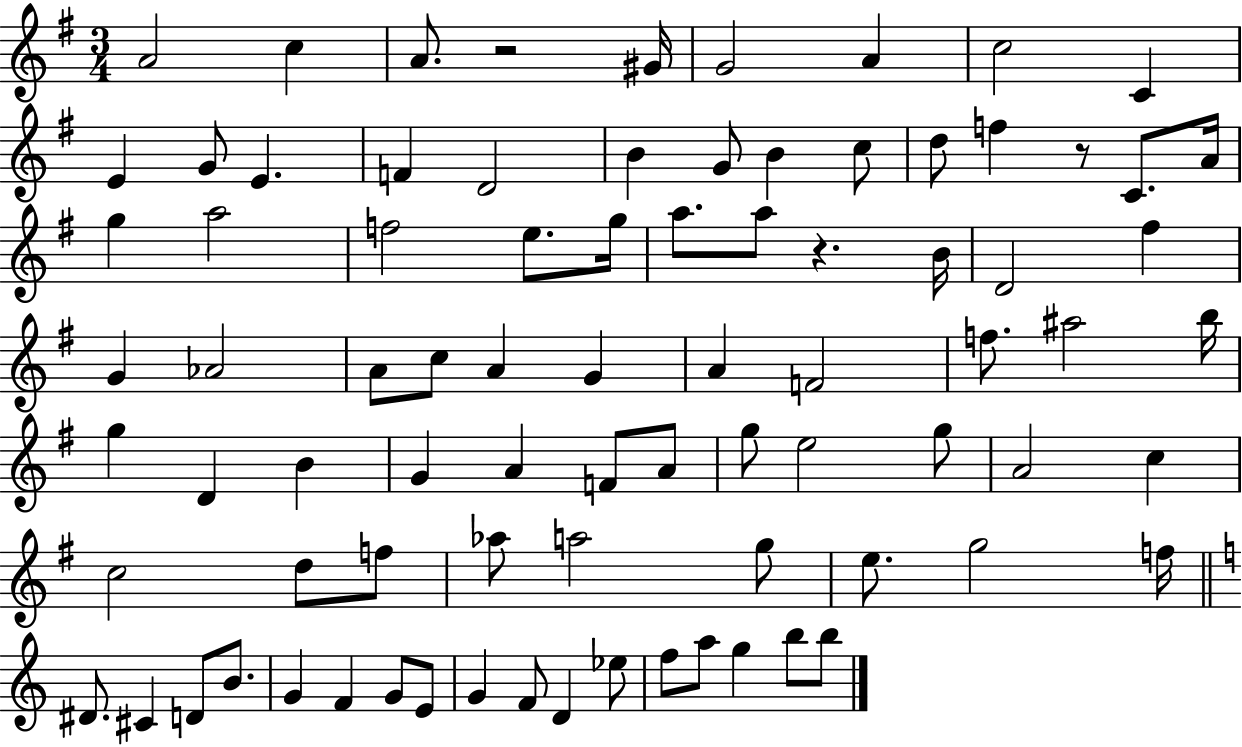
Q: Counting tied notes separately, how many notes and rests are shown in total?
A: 83